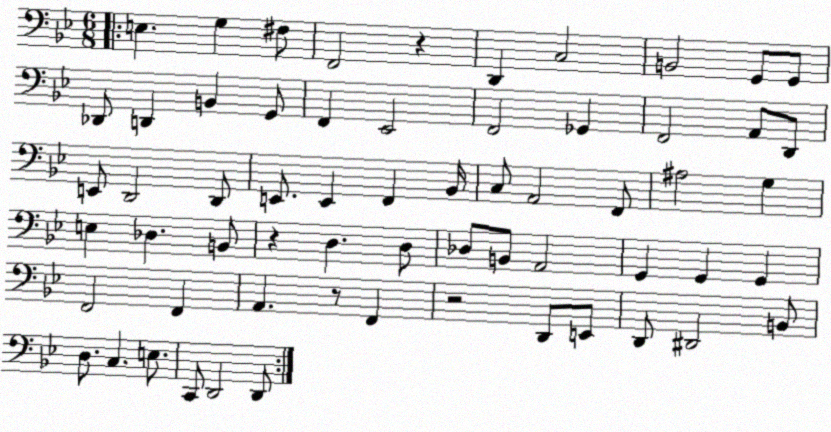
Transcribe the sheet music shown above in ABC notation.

X:1
T:
M:6/8
L:1/8
K:Bb clef=bass
|: =E,3 G,2 ^F, | F,,4 z2 | D,,2 C,4 | =B,,4 G,, G,, |
_D,, =D,,2 =B,,2 G,, | F,,2 E,,4 | F,,4 _G,,2 | F,,4 A,, D,, |
=E,, D,,4 D,, | =E,,3/2 =E,,2 F,,2 B,,/2 | C, A,,4 F,, | ^A,4 G,2 |
=E,2 _D,3 =B,, | z2 D,3 D, | _D, =B,, A,,4 | G,,2 G,,2 G,,2 |
F,,4 F,,2 | A,,3 z F,,2 | z4 D,, =E,, | D,, ^D,,4 =B,, |
D,3/2 C,3 =E,3/2 | C,, D,,4 D,, :|